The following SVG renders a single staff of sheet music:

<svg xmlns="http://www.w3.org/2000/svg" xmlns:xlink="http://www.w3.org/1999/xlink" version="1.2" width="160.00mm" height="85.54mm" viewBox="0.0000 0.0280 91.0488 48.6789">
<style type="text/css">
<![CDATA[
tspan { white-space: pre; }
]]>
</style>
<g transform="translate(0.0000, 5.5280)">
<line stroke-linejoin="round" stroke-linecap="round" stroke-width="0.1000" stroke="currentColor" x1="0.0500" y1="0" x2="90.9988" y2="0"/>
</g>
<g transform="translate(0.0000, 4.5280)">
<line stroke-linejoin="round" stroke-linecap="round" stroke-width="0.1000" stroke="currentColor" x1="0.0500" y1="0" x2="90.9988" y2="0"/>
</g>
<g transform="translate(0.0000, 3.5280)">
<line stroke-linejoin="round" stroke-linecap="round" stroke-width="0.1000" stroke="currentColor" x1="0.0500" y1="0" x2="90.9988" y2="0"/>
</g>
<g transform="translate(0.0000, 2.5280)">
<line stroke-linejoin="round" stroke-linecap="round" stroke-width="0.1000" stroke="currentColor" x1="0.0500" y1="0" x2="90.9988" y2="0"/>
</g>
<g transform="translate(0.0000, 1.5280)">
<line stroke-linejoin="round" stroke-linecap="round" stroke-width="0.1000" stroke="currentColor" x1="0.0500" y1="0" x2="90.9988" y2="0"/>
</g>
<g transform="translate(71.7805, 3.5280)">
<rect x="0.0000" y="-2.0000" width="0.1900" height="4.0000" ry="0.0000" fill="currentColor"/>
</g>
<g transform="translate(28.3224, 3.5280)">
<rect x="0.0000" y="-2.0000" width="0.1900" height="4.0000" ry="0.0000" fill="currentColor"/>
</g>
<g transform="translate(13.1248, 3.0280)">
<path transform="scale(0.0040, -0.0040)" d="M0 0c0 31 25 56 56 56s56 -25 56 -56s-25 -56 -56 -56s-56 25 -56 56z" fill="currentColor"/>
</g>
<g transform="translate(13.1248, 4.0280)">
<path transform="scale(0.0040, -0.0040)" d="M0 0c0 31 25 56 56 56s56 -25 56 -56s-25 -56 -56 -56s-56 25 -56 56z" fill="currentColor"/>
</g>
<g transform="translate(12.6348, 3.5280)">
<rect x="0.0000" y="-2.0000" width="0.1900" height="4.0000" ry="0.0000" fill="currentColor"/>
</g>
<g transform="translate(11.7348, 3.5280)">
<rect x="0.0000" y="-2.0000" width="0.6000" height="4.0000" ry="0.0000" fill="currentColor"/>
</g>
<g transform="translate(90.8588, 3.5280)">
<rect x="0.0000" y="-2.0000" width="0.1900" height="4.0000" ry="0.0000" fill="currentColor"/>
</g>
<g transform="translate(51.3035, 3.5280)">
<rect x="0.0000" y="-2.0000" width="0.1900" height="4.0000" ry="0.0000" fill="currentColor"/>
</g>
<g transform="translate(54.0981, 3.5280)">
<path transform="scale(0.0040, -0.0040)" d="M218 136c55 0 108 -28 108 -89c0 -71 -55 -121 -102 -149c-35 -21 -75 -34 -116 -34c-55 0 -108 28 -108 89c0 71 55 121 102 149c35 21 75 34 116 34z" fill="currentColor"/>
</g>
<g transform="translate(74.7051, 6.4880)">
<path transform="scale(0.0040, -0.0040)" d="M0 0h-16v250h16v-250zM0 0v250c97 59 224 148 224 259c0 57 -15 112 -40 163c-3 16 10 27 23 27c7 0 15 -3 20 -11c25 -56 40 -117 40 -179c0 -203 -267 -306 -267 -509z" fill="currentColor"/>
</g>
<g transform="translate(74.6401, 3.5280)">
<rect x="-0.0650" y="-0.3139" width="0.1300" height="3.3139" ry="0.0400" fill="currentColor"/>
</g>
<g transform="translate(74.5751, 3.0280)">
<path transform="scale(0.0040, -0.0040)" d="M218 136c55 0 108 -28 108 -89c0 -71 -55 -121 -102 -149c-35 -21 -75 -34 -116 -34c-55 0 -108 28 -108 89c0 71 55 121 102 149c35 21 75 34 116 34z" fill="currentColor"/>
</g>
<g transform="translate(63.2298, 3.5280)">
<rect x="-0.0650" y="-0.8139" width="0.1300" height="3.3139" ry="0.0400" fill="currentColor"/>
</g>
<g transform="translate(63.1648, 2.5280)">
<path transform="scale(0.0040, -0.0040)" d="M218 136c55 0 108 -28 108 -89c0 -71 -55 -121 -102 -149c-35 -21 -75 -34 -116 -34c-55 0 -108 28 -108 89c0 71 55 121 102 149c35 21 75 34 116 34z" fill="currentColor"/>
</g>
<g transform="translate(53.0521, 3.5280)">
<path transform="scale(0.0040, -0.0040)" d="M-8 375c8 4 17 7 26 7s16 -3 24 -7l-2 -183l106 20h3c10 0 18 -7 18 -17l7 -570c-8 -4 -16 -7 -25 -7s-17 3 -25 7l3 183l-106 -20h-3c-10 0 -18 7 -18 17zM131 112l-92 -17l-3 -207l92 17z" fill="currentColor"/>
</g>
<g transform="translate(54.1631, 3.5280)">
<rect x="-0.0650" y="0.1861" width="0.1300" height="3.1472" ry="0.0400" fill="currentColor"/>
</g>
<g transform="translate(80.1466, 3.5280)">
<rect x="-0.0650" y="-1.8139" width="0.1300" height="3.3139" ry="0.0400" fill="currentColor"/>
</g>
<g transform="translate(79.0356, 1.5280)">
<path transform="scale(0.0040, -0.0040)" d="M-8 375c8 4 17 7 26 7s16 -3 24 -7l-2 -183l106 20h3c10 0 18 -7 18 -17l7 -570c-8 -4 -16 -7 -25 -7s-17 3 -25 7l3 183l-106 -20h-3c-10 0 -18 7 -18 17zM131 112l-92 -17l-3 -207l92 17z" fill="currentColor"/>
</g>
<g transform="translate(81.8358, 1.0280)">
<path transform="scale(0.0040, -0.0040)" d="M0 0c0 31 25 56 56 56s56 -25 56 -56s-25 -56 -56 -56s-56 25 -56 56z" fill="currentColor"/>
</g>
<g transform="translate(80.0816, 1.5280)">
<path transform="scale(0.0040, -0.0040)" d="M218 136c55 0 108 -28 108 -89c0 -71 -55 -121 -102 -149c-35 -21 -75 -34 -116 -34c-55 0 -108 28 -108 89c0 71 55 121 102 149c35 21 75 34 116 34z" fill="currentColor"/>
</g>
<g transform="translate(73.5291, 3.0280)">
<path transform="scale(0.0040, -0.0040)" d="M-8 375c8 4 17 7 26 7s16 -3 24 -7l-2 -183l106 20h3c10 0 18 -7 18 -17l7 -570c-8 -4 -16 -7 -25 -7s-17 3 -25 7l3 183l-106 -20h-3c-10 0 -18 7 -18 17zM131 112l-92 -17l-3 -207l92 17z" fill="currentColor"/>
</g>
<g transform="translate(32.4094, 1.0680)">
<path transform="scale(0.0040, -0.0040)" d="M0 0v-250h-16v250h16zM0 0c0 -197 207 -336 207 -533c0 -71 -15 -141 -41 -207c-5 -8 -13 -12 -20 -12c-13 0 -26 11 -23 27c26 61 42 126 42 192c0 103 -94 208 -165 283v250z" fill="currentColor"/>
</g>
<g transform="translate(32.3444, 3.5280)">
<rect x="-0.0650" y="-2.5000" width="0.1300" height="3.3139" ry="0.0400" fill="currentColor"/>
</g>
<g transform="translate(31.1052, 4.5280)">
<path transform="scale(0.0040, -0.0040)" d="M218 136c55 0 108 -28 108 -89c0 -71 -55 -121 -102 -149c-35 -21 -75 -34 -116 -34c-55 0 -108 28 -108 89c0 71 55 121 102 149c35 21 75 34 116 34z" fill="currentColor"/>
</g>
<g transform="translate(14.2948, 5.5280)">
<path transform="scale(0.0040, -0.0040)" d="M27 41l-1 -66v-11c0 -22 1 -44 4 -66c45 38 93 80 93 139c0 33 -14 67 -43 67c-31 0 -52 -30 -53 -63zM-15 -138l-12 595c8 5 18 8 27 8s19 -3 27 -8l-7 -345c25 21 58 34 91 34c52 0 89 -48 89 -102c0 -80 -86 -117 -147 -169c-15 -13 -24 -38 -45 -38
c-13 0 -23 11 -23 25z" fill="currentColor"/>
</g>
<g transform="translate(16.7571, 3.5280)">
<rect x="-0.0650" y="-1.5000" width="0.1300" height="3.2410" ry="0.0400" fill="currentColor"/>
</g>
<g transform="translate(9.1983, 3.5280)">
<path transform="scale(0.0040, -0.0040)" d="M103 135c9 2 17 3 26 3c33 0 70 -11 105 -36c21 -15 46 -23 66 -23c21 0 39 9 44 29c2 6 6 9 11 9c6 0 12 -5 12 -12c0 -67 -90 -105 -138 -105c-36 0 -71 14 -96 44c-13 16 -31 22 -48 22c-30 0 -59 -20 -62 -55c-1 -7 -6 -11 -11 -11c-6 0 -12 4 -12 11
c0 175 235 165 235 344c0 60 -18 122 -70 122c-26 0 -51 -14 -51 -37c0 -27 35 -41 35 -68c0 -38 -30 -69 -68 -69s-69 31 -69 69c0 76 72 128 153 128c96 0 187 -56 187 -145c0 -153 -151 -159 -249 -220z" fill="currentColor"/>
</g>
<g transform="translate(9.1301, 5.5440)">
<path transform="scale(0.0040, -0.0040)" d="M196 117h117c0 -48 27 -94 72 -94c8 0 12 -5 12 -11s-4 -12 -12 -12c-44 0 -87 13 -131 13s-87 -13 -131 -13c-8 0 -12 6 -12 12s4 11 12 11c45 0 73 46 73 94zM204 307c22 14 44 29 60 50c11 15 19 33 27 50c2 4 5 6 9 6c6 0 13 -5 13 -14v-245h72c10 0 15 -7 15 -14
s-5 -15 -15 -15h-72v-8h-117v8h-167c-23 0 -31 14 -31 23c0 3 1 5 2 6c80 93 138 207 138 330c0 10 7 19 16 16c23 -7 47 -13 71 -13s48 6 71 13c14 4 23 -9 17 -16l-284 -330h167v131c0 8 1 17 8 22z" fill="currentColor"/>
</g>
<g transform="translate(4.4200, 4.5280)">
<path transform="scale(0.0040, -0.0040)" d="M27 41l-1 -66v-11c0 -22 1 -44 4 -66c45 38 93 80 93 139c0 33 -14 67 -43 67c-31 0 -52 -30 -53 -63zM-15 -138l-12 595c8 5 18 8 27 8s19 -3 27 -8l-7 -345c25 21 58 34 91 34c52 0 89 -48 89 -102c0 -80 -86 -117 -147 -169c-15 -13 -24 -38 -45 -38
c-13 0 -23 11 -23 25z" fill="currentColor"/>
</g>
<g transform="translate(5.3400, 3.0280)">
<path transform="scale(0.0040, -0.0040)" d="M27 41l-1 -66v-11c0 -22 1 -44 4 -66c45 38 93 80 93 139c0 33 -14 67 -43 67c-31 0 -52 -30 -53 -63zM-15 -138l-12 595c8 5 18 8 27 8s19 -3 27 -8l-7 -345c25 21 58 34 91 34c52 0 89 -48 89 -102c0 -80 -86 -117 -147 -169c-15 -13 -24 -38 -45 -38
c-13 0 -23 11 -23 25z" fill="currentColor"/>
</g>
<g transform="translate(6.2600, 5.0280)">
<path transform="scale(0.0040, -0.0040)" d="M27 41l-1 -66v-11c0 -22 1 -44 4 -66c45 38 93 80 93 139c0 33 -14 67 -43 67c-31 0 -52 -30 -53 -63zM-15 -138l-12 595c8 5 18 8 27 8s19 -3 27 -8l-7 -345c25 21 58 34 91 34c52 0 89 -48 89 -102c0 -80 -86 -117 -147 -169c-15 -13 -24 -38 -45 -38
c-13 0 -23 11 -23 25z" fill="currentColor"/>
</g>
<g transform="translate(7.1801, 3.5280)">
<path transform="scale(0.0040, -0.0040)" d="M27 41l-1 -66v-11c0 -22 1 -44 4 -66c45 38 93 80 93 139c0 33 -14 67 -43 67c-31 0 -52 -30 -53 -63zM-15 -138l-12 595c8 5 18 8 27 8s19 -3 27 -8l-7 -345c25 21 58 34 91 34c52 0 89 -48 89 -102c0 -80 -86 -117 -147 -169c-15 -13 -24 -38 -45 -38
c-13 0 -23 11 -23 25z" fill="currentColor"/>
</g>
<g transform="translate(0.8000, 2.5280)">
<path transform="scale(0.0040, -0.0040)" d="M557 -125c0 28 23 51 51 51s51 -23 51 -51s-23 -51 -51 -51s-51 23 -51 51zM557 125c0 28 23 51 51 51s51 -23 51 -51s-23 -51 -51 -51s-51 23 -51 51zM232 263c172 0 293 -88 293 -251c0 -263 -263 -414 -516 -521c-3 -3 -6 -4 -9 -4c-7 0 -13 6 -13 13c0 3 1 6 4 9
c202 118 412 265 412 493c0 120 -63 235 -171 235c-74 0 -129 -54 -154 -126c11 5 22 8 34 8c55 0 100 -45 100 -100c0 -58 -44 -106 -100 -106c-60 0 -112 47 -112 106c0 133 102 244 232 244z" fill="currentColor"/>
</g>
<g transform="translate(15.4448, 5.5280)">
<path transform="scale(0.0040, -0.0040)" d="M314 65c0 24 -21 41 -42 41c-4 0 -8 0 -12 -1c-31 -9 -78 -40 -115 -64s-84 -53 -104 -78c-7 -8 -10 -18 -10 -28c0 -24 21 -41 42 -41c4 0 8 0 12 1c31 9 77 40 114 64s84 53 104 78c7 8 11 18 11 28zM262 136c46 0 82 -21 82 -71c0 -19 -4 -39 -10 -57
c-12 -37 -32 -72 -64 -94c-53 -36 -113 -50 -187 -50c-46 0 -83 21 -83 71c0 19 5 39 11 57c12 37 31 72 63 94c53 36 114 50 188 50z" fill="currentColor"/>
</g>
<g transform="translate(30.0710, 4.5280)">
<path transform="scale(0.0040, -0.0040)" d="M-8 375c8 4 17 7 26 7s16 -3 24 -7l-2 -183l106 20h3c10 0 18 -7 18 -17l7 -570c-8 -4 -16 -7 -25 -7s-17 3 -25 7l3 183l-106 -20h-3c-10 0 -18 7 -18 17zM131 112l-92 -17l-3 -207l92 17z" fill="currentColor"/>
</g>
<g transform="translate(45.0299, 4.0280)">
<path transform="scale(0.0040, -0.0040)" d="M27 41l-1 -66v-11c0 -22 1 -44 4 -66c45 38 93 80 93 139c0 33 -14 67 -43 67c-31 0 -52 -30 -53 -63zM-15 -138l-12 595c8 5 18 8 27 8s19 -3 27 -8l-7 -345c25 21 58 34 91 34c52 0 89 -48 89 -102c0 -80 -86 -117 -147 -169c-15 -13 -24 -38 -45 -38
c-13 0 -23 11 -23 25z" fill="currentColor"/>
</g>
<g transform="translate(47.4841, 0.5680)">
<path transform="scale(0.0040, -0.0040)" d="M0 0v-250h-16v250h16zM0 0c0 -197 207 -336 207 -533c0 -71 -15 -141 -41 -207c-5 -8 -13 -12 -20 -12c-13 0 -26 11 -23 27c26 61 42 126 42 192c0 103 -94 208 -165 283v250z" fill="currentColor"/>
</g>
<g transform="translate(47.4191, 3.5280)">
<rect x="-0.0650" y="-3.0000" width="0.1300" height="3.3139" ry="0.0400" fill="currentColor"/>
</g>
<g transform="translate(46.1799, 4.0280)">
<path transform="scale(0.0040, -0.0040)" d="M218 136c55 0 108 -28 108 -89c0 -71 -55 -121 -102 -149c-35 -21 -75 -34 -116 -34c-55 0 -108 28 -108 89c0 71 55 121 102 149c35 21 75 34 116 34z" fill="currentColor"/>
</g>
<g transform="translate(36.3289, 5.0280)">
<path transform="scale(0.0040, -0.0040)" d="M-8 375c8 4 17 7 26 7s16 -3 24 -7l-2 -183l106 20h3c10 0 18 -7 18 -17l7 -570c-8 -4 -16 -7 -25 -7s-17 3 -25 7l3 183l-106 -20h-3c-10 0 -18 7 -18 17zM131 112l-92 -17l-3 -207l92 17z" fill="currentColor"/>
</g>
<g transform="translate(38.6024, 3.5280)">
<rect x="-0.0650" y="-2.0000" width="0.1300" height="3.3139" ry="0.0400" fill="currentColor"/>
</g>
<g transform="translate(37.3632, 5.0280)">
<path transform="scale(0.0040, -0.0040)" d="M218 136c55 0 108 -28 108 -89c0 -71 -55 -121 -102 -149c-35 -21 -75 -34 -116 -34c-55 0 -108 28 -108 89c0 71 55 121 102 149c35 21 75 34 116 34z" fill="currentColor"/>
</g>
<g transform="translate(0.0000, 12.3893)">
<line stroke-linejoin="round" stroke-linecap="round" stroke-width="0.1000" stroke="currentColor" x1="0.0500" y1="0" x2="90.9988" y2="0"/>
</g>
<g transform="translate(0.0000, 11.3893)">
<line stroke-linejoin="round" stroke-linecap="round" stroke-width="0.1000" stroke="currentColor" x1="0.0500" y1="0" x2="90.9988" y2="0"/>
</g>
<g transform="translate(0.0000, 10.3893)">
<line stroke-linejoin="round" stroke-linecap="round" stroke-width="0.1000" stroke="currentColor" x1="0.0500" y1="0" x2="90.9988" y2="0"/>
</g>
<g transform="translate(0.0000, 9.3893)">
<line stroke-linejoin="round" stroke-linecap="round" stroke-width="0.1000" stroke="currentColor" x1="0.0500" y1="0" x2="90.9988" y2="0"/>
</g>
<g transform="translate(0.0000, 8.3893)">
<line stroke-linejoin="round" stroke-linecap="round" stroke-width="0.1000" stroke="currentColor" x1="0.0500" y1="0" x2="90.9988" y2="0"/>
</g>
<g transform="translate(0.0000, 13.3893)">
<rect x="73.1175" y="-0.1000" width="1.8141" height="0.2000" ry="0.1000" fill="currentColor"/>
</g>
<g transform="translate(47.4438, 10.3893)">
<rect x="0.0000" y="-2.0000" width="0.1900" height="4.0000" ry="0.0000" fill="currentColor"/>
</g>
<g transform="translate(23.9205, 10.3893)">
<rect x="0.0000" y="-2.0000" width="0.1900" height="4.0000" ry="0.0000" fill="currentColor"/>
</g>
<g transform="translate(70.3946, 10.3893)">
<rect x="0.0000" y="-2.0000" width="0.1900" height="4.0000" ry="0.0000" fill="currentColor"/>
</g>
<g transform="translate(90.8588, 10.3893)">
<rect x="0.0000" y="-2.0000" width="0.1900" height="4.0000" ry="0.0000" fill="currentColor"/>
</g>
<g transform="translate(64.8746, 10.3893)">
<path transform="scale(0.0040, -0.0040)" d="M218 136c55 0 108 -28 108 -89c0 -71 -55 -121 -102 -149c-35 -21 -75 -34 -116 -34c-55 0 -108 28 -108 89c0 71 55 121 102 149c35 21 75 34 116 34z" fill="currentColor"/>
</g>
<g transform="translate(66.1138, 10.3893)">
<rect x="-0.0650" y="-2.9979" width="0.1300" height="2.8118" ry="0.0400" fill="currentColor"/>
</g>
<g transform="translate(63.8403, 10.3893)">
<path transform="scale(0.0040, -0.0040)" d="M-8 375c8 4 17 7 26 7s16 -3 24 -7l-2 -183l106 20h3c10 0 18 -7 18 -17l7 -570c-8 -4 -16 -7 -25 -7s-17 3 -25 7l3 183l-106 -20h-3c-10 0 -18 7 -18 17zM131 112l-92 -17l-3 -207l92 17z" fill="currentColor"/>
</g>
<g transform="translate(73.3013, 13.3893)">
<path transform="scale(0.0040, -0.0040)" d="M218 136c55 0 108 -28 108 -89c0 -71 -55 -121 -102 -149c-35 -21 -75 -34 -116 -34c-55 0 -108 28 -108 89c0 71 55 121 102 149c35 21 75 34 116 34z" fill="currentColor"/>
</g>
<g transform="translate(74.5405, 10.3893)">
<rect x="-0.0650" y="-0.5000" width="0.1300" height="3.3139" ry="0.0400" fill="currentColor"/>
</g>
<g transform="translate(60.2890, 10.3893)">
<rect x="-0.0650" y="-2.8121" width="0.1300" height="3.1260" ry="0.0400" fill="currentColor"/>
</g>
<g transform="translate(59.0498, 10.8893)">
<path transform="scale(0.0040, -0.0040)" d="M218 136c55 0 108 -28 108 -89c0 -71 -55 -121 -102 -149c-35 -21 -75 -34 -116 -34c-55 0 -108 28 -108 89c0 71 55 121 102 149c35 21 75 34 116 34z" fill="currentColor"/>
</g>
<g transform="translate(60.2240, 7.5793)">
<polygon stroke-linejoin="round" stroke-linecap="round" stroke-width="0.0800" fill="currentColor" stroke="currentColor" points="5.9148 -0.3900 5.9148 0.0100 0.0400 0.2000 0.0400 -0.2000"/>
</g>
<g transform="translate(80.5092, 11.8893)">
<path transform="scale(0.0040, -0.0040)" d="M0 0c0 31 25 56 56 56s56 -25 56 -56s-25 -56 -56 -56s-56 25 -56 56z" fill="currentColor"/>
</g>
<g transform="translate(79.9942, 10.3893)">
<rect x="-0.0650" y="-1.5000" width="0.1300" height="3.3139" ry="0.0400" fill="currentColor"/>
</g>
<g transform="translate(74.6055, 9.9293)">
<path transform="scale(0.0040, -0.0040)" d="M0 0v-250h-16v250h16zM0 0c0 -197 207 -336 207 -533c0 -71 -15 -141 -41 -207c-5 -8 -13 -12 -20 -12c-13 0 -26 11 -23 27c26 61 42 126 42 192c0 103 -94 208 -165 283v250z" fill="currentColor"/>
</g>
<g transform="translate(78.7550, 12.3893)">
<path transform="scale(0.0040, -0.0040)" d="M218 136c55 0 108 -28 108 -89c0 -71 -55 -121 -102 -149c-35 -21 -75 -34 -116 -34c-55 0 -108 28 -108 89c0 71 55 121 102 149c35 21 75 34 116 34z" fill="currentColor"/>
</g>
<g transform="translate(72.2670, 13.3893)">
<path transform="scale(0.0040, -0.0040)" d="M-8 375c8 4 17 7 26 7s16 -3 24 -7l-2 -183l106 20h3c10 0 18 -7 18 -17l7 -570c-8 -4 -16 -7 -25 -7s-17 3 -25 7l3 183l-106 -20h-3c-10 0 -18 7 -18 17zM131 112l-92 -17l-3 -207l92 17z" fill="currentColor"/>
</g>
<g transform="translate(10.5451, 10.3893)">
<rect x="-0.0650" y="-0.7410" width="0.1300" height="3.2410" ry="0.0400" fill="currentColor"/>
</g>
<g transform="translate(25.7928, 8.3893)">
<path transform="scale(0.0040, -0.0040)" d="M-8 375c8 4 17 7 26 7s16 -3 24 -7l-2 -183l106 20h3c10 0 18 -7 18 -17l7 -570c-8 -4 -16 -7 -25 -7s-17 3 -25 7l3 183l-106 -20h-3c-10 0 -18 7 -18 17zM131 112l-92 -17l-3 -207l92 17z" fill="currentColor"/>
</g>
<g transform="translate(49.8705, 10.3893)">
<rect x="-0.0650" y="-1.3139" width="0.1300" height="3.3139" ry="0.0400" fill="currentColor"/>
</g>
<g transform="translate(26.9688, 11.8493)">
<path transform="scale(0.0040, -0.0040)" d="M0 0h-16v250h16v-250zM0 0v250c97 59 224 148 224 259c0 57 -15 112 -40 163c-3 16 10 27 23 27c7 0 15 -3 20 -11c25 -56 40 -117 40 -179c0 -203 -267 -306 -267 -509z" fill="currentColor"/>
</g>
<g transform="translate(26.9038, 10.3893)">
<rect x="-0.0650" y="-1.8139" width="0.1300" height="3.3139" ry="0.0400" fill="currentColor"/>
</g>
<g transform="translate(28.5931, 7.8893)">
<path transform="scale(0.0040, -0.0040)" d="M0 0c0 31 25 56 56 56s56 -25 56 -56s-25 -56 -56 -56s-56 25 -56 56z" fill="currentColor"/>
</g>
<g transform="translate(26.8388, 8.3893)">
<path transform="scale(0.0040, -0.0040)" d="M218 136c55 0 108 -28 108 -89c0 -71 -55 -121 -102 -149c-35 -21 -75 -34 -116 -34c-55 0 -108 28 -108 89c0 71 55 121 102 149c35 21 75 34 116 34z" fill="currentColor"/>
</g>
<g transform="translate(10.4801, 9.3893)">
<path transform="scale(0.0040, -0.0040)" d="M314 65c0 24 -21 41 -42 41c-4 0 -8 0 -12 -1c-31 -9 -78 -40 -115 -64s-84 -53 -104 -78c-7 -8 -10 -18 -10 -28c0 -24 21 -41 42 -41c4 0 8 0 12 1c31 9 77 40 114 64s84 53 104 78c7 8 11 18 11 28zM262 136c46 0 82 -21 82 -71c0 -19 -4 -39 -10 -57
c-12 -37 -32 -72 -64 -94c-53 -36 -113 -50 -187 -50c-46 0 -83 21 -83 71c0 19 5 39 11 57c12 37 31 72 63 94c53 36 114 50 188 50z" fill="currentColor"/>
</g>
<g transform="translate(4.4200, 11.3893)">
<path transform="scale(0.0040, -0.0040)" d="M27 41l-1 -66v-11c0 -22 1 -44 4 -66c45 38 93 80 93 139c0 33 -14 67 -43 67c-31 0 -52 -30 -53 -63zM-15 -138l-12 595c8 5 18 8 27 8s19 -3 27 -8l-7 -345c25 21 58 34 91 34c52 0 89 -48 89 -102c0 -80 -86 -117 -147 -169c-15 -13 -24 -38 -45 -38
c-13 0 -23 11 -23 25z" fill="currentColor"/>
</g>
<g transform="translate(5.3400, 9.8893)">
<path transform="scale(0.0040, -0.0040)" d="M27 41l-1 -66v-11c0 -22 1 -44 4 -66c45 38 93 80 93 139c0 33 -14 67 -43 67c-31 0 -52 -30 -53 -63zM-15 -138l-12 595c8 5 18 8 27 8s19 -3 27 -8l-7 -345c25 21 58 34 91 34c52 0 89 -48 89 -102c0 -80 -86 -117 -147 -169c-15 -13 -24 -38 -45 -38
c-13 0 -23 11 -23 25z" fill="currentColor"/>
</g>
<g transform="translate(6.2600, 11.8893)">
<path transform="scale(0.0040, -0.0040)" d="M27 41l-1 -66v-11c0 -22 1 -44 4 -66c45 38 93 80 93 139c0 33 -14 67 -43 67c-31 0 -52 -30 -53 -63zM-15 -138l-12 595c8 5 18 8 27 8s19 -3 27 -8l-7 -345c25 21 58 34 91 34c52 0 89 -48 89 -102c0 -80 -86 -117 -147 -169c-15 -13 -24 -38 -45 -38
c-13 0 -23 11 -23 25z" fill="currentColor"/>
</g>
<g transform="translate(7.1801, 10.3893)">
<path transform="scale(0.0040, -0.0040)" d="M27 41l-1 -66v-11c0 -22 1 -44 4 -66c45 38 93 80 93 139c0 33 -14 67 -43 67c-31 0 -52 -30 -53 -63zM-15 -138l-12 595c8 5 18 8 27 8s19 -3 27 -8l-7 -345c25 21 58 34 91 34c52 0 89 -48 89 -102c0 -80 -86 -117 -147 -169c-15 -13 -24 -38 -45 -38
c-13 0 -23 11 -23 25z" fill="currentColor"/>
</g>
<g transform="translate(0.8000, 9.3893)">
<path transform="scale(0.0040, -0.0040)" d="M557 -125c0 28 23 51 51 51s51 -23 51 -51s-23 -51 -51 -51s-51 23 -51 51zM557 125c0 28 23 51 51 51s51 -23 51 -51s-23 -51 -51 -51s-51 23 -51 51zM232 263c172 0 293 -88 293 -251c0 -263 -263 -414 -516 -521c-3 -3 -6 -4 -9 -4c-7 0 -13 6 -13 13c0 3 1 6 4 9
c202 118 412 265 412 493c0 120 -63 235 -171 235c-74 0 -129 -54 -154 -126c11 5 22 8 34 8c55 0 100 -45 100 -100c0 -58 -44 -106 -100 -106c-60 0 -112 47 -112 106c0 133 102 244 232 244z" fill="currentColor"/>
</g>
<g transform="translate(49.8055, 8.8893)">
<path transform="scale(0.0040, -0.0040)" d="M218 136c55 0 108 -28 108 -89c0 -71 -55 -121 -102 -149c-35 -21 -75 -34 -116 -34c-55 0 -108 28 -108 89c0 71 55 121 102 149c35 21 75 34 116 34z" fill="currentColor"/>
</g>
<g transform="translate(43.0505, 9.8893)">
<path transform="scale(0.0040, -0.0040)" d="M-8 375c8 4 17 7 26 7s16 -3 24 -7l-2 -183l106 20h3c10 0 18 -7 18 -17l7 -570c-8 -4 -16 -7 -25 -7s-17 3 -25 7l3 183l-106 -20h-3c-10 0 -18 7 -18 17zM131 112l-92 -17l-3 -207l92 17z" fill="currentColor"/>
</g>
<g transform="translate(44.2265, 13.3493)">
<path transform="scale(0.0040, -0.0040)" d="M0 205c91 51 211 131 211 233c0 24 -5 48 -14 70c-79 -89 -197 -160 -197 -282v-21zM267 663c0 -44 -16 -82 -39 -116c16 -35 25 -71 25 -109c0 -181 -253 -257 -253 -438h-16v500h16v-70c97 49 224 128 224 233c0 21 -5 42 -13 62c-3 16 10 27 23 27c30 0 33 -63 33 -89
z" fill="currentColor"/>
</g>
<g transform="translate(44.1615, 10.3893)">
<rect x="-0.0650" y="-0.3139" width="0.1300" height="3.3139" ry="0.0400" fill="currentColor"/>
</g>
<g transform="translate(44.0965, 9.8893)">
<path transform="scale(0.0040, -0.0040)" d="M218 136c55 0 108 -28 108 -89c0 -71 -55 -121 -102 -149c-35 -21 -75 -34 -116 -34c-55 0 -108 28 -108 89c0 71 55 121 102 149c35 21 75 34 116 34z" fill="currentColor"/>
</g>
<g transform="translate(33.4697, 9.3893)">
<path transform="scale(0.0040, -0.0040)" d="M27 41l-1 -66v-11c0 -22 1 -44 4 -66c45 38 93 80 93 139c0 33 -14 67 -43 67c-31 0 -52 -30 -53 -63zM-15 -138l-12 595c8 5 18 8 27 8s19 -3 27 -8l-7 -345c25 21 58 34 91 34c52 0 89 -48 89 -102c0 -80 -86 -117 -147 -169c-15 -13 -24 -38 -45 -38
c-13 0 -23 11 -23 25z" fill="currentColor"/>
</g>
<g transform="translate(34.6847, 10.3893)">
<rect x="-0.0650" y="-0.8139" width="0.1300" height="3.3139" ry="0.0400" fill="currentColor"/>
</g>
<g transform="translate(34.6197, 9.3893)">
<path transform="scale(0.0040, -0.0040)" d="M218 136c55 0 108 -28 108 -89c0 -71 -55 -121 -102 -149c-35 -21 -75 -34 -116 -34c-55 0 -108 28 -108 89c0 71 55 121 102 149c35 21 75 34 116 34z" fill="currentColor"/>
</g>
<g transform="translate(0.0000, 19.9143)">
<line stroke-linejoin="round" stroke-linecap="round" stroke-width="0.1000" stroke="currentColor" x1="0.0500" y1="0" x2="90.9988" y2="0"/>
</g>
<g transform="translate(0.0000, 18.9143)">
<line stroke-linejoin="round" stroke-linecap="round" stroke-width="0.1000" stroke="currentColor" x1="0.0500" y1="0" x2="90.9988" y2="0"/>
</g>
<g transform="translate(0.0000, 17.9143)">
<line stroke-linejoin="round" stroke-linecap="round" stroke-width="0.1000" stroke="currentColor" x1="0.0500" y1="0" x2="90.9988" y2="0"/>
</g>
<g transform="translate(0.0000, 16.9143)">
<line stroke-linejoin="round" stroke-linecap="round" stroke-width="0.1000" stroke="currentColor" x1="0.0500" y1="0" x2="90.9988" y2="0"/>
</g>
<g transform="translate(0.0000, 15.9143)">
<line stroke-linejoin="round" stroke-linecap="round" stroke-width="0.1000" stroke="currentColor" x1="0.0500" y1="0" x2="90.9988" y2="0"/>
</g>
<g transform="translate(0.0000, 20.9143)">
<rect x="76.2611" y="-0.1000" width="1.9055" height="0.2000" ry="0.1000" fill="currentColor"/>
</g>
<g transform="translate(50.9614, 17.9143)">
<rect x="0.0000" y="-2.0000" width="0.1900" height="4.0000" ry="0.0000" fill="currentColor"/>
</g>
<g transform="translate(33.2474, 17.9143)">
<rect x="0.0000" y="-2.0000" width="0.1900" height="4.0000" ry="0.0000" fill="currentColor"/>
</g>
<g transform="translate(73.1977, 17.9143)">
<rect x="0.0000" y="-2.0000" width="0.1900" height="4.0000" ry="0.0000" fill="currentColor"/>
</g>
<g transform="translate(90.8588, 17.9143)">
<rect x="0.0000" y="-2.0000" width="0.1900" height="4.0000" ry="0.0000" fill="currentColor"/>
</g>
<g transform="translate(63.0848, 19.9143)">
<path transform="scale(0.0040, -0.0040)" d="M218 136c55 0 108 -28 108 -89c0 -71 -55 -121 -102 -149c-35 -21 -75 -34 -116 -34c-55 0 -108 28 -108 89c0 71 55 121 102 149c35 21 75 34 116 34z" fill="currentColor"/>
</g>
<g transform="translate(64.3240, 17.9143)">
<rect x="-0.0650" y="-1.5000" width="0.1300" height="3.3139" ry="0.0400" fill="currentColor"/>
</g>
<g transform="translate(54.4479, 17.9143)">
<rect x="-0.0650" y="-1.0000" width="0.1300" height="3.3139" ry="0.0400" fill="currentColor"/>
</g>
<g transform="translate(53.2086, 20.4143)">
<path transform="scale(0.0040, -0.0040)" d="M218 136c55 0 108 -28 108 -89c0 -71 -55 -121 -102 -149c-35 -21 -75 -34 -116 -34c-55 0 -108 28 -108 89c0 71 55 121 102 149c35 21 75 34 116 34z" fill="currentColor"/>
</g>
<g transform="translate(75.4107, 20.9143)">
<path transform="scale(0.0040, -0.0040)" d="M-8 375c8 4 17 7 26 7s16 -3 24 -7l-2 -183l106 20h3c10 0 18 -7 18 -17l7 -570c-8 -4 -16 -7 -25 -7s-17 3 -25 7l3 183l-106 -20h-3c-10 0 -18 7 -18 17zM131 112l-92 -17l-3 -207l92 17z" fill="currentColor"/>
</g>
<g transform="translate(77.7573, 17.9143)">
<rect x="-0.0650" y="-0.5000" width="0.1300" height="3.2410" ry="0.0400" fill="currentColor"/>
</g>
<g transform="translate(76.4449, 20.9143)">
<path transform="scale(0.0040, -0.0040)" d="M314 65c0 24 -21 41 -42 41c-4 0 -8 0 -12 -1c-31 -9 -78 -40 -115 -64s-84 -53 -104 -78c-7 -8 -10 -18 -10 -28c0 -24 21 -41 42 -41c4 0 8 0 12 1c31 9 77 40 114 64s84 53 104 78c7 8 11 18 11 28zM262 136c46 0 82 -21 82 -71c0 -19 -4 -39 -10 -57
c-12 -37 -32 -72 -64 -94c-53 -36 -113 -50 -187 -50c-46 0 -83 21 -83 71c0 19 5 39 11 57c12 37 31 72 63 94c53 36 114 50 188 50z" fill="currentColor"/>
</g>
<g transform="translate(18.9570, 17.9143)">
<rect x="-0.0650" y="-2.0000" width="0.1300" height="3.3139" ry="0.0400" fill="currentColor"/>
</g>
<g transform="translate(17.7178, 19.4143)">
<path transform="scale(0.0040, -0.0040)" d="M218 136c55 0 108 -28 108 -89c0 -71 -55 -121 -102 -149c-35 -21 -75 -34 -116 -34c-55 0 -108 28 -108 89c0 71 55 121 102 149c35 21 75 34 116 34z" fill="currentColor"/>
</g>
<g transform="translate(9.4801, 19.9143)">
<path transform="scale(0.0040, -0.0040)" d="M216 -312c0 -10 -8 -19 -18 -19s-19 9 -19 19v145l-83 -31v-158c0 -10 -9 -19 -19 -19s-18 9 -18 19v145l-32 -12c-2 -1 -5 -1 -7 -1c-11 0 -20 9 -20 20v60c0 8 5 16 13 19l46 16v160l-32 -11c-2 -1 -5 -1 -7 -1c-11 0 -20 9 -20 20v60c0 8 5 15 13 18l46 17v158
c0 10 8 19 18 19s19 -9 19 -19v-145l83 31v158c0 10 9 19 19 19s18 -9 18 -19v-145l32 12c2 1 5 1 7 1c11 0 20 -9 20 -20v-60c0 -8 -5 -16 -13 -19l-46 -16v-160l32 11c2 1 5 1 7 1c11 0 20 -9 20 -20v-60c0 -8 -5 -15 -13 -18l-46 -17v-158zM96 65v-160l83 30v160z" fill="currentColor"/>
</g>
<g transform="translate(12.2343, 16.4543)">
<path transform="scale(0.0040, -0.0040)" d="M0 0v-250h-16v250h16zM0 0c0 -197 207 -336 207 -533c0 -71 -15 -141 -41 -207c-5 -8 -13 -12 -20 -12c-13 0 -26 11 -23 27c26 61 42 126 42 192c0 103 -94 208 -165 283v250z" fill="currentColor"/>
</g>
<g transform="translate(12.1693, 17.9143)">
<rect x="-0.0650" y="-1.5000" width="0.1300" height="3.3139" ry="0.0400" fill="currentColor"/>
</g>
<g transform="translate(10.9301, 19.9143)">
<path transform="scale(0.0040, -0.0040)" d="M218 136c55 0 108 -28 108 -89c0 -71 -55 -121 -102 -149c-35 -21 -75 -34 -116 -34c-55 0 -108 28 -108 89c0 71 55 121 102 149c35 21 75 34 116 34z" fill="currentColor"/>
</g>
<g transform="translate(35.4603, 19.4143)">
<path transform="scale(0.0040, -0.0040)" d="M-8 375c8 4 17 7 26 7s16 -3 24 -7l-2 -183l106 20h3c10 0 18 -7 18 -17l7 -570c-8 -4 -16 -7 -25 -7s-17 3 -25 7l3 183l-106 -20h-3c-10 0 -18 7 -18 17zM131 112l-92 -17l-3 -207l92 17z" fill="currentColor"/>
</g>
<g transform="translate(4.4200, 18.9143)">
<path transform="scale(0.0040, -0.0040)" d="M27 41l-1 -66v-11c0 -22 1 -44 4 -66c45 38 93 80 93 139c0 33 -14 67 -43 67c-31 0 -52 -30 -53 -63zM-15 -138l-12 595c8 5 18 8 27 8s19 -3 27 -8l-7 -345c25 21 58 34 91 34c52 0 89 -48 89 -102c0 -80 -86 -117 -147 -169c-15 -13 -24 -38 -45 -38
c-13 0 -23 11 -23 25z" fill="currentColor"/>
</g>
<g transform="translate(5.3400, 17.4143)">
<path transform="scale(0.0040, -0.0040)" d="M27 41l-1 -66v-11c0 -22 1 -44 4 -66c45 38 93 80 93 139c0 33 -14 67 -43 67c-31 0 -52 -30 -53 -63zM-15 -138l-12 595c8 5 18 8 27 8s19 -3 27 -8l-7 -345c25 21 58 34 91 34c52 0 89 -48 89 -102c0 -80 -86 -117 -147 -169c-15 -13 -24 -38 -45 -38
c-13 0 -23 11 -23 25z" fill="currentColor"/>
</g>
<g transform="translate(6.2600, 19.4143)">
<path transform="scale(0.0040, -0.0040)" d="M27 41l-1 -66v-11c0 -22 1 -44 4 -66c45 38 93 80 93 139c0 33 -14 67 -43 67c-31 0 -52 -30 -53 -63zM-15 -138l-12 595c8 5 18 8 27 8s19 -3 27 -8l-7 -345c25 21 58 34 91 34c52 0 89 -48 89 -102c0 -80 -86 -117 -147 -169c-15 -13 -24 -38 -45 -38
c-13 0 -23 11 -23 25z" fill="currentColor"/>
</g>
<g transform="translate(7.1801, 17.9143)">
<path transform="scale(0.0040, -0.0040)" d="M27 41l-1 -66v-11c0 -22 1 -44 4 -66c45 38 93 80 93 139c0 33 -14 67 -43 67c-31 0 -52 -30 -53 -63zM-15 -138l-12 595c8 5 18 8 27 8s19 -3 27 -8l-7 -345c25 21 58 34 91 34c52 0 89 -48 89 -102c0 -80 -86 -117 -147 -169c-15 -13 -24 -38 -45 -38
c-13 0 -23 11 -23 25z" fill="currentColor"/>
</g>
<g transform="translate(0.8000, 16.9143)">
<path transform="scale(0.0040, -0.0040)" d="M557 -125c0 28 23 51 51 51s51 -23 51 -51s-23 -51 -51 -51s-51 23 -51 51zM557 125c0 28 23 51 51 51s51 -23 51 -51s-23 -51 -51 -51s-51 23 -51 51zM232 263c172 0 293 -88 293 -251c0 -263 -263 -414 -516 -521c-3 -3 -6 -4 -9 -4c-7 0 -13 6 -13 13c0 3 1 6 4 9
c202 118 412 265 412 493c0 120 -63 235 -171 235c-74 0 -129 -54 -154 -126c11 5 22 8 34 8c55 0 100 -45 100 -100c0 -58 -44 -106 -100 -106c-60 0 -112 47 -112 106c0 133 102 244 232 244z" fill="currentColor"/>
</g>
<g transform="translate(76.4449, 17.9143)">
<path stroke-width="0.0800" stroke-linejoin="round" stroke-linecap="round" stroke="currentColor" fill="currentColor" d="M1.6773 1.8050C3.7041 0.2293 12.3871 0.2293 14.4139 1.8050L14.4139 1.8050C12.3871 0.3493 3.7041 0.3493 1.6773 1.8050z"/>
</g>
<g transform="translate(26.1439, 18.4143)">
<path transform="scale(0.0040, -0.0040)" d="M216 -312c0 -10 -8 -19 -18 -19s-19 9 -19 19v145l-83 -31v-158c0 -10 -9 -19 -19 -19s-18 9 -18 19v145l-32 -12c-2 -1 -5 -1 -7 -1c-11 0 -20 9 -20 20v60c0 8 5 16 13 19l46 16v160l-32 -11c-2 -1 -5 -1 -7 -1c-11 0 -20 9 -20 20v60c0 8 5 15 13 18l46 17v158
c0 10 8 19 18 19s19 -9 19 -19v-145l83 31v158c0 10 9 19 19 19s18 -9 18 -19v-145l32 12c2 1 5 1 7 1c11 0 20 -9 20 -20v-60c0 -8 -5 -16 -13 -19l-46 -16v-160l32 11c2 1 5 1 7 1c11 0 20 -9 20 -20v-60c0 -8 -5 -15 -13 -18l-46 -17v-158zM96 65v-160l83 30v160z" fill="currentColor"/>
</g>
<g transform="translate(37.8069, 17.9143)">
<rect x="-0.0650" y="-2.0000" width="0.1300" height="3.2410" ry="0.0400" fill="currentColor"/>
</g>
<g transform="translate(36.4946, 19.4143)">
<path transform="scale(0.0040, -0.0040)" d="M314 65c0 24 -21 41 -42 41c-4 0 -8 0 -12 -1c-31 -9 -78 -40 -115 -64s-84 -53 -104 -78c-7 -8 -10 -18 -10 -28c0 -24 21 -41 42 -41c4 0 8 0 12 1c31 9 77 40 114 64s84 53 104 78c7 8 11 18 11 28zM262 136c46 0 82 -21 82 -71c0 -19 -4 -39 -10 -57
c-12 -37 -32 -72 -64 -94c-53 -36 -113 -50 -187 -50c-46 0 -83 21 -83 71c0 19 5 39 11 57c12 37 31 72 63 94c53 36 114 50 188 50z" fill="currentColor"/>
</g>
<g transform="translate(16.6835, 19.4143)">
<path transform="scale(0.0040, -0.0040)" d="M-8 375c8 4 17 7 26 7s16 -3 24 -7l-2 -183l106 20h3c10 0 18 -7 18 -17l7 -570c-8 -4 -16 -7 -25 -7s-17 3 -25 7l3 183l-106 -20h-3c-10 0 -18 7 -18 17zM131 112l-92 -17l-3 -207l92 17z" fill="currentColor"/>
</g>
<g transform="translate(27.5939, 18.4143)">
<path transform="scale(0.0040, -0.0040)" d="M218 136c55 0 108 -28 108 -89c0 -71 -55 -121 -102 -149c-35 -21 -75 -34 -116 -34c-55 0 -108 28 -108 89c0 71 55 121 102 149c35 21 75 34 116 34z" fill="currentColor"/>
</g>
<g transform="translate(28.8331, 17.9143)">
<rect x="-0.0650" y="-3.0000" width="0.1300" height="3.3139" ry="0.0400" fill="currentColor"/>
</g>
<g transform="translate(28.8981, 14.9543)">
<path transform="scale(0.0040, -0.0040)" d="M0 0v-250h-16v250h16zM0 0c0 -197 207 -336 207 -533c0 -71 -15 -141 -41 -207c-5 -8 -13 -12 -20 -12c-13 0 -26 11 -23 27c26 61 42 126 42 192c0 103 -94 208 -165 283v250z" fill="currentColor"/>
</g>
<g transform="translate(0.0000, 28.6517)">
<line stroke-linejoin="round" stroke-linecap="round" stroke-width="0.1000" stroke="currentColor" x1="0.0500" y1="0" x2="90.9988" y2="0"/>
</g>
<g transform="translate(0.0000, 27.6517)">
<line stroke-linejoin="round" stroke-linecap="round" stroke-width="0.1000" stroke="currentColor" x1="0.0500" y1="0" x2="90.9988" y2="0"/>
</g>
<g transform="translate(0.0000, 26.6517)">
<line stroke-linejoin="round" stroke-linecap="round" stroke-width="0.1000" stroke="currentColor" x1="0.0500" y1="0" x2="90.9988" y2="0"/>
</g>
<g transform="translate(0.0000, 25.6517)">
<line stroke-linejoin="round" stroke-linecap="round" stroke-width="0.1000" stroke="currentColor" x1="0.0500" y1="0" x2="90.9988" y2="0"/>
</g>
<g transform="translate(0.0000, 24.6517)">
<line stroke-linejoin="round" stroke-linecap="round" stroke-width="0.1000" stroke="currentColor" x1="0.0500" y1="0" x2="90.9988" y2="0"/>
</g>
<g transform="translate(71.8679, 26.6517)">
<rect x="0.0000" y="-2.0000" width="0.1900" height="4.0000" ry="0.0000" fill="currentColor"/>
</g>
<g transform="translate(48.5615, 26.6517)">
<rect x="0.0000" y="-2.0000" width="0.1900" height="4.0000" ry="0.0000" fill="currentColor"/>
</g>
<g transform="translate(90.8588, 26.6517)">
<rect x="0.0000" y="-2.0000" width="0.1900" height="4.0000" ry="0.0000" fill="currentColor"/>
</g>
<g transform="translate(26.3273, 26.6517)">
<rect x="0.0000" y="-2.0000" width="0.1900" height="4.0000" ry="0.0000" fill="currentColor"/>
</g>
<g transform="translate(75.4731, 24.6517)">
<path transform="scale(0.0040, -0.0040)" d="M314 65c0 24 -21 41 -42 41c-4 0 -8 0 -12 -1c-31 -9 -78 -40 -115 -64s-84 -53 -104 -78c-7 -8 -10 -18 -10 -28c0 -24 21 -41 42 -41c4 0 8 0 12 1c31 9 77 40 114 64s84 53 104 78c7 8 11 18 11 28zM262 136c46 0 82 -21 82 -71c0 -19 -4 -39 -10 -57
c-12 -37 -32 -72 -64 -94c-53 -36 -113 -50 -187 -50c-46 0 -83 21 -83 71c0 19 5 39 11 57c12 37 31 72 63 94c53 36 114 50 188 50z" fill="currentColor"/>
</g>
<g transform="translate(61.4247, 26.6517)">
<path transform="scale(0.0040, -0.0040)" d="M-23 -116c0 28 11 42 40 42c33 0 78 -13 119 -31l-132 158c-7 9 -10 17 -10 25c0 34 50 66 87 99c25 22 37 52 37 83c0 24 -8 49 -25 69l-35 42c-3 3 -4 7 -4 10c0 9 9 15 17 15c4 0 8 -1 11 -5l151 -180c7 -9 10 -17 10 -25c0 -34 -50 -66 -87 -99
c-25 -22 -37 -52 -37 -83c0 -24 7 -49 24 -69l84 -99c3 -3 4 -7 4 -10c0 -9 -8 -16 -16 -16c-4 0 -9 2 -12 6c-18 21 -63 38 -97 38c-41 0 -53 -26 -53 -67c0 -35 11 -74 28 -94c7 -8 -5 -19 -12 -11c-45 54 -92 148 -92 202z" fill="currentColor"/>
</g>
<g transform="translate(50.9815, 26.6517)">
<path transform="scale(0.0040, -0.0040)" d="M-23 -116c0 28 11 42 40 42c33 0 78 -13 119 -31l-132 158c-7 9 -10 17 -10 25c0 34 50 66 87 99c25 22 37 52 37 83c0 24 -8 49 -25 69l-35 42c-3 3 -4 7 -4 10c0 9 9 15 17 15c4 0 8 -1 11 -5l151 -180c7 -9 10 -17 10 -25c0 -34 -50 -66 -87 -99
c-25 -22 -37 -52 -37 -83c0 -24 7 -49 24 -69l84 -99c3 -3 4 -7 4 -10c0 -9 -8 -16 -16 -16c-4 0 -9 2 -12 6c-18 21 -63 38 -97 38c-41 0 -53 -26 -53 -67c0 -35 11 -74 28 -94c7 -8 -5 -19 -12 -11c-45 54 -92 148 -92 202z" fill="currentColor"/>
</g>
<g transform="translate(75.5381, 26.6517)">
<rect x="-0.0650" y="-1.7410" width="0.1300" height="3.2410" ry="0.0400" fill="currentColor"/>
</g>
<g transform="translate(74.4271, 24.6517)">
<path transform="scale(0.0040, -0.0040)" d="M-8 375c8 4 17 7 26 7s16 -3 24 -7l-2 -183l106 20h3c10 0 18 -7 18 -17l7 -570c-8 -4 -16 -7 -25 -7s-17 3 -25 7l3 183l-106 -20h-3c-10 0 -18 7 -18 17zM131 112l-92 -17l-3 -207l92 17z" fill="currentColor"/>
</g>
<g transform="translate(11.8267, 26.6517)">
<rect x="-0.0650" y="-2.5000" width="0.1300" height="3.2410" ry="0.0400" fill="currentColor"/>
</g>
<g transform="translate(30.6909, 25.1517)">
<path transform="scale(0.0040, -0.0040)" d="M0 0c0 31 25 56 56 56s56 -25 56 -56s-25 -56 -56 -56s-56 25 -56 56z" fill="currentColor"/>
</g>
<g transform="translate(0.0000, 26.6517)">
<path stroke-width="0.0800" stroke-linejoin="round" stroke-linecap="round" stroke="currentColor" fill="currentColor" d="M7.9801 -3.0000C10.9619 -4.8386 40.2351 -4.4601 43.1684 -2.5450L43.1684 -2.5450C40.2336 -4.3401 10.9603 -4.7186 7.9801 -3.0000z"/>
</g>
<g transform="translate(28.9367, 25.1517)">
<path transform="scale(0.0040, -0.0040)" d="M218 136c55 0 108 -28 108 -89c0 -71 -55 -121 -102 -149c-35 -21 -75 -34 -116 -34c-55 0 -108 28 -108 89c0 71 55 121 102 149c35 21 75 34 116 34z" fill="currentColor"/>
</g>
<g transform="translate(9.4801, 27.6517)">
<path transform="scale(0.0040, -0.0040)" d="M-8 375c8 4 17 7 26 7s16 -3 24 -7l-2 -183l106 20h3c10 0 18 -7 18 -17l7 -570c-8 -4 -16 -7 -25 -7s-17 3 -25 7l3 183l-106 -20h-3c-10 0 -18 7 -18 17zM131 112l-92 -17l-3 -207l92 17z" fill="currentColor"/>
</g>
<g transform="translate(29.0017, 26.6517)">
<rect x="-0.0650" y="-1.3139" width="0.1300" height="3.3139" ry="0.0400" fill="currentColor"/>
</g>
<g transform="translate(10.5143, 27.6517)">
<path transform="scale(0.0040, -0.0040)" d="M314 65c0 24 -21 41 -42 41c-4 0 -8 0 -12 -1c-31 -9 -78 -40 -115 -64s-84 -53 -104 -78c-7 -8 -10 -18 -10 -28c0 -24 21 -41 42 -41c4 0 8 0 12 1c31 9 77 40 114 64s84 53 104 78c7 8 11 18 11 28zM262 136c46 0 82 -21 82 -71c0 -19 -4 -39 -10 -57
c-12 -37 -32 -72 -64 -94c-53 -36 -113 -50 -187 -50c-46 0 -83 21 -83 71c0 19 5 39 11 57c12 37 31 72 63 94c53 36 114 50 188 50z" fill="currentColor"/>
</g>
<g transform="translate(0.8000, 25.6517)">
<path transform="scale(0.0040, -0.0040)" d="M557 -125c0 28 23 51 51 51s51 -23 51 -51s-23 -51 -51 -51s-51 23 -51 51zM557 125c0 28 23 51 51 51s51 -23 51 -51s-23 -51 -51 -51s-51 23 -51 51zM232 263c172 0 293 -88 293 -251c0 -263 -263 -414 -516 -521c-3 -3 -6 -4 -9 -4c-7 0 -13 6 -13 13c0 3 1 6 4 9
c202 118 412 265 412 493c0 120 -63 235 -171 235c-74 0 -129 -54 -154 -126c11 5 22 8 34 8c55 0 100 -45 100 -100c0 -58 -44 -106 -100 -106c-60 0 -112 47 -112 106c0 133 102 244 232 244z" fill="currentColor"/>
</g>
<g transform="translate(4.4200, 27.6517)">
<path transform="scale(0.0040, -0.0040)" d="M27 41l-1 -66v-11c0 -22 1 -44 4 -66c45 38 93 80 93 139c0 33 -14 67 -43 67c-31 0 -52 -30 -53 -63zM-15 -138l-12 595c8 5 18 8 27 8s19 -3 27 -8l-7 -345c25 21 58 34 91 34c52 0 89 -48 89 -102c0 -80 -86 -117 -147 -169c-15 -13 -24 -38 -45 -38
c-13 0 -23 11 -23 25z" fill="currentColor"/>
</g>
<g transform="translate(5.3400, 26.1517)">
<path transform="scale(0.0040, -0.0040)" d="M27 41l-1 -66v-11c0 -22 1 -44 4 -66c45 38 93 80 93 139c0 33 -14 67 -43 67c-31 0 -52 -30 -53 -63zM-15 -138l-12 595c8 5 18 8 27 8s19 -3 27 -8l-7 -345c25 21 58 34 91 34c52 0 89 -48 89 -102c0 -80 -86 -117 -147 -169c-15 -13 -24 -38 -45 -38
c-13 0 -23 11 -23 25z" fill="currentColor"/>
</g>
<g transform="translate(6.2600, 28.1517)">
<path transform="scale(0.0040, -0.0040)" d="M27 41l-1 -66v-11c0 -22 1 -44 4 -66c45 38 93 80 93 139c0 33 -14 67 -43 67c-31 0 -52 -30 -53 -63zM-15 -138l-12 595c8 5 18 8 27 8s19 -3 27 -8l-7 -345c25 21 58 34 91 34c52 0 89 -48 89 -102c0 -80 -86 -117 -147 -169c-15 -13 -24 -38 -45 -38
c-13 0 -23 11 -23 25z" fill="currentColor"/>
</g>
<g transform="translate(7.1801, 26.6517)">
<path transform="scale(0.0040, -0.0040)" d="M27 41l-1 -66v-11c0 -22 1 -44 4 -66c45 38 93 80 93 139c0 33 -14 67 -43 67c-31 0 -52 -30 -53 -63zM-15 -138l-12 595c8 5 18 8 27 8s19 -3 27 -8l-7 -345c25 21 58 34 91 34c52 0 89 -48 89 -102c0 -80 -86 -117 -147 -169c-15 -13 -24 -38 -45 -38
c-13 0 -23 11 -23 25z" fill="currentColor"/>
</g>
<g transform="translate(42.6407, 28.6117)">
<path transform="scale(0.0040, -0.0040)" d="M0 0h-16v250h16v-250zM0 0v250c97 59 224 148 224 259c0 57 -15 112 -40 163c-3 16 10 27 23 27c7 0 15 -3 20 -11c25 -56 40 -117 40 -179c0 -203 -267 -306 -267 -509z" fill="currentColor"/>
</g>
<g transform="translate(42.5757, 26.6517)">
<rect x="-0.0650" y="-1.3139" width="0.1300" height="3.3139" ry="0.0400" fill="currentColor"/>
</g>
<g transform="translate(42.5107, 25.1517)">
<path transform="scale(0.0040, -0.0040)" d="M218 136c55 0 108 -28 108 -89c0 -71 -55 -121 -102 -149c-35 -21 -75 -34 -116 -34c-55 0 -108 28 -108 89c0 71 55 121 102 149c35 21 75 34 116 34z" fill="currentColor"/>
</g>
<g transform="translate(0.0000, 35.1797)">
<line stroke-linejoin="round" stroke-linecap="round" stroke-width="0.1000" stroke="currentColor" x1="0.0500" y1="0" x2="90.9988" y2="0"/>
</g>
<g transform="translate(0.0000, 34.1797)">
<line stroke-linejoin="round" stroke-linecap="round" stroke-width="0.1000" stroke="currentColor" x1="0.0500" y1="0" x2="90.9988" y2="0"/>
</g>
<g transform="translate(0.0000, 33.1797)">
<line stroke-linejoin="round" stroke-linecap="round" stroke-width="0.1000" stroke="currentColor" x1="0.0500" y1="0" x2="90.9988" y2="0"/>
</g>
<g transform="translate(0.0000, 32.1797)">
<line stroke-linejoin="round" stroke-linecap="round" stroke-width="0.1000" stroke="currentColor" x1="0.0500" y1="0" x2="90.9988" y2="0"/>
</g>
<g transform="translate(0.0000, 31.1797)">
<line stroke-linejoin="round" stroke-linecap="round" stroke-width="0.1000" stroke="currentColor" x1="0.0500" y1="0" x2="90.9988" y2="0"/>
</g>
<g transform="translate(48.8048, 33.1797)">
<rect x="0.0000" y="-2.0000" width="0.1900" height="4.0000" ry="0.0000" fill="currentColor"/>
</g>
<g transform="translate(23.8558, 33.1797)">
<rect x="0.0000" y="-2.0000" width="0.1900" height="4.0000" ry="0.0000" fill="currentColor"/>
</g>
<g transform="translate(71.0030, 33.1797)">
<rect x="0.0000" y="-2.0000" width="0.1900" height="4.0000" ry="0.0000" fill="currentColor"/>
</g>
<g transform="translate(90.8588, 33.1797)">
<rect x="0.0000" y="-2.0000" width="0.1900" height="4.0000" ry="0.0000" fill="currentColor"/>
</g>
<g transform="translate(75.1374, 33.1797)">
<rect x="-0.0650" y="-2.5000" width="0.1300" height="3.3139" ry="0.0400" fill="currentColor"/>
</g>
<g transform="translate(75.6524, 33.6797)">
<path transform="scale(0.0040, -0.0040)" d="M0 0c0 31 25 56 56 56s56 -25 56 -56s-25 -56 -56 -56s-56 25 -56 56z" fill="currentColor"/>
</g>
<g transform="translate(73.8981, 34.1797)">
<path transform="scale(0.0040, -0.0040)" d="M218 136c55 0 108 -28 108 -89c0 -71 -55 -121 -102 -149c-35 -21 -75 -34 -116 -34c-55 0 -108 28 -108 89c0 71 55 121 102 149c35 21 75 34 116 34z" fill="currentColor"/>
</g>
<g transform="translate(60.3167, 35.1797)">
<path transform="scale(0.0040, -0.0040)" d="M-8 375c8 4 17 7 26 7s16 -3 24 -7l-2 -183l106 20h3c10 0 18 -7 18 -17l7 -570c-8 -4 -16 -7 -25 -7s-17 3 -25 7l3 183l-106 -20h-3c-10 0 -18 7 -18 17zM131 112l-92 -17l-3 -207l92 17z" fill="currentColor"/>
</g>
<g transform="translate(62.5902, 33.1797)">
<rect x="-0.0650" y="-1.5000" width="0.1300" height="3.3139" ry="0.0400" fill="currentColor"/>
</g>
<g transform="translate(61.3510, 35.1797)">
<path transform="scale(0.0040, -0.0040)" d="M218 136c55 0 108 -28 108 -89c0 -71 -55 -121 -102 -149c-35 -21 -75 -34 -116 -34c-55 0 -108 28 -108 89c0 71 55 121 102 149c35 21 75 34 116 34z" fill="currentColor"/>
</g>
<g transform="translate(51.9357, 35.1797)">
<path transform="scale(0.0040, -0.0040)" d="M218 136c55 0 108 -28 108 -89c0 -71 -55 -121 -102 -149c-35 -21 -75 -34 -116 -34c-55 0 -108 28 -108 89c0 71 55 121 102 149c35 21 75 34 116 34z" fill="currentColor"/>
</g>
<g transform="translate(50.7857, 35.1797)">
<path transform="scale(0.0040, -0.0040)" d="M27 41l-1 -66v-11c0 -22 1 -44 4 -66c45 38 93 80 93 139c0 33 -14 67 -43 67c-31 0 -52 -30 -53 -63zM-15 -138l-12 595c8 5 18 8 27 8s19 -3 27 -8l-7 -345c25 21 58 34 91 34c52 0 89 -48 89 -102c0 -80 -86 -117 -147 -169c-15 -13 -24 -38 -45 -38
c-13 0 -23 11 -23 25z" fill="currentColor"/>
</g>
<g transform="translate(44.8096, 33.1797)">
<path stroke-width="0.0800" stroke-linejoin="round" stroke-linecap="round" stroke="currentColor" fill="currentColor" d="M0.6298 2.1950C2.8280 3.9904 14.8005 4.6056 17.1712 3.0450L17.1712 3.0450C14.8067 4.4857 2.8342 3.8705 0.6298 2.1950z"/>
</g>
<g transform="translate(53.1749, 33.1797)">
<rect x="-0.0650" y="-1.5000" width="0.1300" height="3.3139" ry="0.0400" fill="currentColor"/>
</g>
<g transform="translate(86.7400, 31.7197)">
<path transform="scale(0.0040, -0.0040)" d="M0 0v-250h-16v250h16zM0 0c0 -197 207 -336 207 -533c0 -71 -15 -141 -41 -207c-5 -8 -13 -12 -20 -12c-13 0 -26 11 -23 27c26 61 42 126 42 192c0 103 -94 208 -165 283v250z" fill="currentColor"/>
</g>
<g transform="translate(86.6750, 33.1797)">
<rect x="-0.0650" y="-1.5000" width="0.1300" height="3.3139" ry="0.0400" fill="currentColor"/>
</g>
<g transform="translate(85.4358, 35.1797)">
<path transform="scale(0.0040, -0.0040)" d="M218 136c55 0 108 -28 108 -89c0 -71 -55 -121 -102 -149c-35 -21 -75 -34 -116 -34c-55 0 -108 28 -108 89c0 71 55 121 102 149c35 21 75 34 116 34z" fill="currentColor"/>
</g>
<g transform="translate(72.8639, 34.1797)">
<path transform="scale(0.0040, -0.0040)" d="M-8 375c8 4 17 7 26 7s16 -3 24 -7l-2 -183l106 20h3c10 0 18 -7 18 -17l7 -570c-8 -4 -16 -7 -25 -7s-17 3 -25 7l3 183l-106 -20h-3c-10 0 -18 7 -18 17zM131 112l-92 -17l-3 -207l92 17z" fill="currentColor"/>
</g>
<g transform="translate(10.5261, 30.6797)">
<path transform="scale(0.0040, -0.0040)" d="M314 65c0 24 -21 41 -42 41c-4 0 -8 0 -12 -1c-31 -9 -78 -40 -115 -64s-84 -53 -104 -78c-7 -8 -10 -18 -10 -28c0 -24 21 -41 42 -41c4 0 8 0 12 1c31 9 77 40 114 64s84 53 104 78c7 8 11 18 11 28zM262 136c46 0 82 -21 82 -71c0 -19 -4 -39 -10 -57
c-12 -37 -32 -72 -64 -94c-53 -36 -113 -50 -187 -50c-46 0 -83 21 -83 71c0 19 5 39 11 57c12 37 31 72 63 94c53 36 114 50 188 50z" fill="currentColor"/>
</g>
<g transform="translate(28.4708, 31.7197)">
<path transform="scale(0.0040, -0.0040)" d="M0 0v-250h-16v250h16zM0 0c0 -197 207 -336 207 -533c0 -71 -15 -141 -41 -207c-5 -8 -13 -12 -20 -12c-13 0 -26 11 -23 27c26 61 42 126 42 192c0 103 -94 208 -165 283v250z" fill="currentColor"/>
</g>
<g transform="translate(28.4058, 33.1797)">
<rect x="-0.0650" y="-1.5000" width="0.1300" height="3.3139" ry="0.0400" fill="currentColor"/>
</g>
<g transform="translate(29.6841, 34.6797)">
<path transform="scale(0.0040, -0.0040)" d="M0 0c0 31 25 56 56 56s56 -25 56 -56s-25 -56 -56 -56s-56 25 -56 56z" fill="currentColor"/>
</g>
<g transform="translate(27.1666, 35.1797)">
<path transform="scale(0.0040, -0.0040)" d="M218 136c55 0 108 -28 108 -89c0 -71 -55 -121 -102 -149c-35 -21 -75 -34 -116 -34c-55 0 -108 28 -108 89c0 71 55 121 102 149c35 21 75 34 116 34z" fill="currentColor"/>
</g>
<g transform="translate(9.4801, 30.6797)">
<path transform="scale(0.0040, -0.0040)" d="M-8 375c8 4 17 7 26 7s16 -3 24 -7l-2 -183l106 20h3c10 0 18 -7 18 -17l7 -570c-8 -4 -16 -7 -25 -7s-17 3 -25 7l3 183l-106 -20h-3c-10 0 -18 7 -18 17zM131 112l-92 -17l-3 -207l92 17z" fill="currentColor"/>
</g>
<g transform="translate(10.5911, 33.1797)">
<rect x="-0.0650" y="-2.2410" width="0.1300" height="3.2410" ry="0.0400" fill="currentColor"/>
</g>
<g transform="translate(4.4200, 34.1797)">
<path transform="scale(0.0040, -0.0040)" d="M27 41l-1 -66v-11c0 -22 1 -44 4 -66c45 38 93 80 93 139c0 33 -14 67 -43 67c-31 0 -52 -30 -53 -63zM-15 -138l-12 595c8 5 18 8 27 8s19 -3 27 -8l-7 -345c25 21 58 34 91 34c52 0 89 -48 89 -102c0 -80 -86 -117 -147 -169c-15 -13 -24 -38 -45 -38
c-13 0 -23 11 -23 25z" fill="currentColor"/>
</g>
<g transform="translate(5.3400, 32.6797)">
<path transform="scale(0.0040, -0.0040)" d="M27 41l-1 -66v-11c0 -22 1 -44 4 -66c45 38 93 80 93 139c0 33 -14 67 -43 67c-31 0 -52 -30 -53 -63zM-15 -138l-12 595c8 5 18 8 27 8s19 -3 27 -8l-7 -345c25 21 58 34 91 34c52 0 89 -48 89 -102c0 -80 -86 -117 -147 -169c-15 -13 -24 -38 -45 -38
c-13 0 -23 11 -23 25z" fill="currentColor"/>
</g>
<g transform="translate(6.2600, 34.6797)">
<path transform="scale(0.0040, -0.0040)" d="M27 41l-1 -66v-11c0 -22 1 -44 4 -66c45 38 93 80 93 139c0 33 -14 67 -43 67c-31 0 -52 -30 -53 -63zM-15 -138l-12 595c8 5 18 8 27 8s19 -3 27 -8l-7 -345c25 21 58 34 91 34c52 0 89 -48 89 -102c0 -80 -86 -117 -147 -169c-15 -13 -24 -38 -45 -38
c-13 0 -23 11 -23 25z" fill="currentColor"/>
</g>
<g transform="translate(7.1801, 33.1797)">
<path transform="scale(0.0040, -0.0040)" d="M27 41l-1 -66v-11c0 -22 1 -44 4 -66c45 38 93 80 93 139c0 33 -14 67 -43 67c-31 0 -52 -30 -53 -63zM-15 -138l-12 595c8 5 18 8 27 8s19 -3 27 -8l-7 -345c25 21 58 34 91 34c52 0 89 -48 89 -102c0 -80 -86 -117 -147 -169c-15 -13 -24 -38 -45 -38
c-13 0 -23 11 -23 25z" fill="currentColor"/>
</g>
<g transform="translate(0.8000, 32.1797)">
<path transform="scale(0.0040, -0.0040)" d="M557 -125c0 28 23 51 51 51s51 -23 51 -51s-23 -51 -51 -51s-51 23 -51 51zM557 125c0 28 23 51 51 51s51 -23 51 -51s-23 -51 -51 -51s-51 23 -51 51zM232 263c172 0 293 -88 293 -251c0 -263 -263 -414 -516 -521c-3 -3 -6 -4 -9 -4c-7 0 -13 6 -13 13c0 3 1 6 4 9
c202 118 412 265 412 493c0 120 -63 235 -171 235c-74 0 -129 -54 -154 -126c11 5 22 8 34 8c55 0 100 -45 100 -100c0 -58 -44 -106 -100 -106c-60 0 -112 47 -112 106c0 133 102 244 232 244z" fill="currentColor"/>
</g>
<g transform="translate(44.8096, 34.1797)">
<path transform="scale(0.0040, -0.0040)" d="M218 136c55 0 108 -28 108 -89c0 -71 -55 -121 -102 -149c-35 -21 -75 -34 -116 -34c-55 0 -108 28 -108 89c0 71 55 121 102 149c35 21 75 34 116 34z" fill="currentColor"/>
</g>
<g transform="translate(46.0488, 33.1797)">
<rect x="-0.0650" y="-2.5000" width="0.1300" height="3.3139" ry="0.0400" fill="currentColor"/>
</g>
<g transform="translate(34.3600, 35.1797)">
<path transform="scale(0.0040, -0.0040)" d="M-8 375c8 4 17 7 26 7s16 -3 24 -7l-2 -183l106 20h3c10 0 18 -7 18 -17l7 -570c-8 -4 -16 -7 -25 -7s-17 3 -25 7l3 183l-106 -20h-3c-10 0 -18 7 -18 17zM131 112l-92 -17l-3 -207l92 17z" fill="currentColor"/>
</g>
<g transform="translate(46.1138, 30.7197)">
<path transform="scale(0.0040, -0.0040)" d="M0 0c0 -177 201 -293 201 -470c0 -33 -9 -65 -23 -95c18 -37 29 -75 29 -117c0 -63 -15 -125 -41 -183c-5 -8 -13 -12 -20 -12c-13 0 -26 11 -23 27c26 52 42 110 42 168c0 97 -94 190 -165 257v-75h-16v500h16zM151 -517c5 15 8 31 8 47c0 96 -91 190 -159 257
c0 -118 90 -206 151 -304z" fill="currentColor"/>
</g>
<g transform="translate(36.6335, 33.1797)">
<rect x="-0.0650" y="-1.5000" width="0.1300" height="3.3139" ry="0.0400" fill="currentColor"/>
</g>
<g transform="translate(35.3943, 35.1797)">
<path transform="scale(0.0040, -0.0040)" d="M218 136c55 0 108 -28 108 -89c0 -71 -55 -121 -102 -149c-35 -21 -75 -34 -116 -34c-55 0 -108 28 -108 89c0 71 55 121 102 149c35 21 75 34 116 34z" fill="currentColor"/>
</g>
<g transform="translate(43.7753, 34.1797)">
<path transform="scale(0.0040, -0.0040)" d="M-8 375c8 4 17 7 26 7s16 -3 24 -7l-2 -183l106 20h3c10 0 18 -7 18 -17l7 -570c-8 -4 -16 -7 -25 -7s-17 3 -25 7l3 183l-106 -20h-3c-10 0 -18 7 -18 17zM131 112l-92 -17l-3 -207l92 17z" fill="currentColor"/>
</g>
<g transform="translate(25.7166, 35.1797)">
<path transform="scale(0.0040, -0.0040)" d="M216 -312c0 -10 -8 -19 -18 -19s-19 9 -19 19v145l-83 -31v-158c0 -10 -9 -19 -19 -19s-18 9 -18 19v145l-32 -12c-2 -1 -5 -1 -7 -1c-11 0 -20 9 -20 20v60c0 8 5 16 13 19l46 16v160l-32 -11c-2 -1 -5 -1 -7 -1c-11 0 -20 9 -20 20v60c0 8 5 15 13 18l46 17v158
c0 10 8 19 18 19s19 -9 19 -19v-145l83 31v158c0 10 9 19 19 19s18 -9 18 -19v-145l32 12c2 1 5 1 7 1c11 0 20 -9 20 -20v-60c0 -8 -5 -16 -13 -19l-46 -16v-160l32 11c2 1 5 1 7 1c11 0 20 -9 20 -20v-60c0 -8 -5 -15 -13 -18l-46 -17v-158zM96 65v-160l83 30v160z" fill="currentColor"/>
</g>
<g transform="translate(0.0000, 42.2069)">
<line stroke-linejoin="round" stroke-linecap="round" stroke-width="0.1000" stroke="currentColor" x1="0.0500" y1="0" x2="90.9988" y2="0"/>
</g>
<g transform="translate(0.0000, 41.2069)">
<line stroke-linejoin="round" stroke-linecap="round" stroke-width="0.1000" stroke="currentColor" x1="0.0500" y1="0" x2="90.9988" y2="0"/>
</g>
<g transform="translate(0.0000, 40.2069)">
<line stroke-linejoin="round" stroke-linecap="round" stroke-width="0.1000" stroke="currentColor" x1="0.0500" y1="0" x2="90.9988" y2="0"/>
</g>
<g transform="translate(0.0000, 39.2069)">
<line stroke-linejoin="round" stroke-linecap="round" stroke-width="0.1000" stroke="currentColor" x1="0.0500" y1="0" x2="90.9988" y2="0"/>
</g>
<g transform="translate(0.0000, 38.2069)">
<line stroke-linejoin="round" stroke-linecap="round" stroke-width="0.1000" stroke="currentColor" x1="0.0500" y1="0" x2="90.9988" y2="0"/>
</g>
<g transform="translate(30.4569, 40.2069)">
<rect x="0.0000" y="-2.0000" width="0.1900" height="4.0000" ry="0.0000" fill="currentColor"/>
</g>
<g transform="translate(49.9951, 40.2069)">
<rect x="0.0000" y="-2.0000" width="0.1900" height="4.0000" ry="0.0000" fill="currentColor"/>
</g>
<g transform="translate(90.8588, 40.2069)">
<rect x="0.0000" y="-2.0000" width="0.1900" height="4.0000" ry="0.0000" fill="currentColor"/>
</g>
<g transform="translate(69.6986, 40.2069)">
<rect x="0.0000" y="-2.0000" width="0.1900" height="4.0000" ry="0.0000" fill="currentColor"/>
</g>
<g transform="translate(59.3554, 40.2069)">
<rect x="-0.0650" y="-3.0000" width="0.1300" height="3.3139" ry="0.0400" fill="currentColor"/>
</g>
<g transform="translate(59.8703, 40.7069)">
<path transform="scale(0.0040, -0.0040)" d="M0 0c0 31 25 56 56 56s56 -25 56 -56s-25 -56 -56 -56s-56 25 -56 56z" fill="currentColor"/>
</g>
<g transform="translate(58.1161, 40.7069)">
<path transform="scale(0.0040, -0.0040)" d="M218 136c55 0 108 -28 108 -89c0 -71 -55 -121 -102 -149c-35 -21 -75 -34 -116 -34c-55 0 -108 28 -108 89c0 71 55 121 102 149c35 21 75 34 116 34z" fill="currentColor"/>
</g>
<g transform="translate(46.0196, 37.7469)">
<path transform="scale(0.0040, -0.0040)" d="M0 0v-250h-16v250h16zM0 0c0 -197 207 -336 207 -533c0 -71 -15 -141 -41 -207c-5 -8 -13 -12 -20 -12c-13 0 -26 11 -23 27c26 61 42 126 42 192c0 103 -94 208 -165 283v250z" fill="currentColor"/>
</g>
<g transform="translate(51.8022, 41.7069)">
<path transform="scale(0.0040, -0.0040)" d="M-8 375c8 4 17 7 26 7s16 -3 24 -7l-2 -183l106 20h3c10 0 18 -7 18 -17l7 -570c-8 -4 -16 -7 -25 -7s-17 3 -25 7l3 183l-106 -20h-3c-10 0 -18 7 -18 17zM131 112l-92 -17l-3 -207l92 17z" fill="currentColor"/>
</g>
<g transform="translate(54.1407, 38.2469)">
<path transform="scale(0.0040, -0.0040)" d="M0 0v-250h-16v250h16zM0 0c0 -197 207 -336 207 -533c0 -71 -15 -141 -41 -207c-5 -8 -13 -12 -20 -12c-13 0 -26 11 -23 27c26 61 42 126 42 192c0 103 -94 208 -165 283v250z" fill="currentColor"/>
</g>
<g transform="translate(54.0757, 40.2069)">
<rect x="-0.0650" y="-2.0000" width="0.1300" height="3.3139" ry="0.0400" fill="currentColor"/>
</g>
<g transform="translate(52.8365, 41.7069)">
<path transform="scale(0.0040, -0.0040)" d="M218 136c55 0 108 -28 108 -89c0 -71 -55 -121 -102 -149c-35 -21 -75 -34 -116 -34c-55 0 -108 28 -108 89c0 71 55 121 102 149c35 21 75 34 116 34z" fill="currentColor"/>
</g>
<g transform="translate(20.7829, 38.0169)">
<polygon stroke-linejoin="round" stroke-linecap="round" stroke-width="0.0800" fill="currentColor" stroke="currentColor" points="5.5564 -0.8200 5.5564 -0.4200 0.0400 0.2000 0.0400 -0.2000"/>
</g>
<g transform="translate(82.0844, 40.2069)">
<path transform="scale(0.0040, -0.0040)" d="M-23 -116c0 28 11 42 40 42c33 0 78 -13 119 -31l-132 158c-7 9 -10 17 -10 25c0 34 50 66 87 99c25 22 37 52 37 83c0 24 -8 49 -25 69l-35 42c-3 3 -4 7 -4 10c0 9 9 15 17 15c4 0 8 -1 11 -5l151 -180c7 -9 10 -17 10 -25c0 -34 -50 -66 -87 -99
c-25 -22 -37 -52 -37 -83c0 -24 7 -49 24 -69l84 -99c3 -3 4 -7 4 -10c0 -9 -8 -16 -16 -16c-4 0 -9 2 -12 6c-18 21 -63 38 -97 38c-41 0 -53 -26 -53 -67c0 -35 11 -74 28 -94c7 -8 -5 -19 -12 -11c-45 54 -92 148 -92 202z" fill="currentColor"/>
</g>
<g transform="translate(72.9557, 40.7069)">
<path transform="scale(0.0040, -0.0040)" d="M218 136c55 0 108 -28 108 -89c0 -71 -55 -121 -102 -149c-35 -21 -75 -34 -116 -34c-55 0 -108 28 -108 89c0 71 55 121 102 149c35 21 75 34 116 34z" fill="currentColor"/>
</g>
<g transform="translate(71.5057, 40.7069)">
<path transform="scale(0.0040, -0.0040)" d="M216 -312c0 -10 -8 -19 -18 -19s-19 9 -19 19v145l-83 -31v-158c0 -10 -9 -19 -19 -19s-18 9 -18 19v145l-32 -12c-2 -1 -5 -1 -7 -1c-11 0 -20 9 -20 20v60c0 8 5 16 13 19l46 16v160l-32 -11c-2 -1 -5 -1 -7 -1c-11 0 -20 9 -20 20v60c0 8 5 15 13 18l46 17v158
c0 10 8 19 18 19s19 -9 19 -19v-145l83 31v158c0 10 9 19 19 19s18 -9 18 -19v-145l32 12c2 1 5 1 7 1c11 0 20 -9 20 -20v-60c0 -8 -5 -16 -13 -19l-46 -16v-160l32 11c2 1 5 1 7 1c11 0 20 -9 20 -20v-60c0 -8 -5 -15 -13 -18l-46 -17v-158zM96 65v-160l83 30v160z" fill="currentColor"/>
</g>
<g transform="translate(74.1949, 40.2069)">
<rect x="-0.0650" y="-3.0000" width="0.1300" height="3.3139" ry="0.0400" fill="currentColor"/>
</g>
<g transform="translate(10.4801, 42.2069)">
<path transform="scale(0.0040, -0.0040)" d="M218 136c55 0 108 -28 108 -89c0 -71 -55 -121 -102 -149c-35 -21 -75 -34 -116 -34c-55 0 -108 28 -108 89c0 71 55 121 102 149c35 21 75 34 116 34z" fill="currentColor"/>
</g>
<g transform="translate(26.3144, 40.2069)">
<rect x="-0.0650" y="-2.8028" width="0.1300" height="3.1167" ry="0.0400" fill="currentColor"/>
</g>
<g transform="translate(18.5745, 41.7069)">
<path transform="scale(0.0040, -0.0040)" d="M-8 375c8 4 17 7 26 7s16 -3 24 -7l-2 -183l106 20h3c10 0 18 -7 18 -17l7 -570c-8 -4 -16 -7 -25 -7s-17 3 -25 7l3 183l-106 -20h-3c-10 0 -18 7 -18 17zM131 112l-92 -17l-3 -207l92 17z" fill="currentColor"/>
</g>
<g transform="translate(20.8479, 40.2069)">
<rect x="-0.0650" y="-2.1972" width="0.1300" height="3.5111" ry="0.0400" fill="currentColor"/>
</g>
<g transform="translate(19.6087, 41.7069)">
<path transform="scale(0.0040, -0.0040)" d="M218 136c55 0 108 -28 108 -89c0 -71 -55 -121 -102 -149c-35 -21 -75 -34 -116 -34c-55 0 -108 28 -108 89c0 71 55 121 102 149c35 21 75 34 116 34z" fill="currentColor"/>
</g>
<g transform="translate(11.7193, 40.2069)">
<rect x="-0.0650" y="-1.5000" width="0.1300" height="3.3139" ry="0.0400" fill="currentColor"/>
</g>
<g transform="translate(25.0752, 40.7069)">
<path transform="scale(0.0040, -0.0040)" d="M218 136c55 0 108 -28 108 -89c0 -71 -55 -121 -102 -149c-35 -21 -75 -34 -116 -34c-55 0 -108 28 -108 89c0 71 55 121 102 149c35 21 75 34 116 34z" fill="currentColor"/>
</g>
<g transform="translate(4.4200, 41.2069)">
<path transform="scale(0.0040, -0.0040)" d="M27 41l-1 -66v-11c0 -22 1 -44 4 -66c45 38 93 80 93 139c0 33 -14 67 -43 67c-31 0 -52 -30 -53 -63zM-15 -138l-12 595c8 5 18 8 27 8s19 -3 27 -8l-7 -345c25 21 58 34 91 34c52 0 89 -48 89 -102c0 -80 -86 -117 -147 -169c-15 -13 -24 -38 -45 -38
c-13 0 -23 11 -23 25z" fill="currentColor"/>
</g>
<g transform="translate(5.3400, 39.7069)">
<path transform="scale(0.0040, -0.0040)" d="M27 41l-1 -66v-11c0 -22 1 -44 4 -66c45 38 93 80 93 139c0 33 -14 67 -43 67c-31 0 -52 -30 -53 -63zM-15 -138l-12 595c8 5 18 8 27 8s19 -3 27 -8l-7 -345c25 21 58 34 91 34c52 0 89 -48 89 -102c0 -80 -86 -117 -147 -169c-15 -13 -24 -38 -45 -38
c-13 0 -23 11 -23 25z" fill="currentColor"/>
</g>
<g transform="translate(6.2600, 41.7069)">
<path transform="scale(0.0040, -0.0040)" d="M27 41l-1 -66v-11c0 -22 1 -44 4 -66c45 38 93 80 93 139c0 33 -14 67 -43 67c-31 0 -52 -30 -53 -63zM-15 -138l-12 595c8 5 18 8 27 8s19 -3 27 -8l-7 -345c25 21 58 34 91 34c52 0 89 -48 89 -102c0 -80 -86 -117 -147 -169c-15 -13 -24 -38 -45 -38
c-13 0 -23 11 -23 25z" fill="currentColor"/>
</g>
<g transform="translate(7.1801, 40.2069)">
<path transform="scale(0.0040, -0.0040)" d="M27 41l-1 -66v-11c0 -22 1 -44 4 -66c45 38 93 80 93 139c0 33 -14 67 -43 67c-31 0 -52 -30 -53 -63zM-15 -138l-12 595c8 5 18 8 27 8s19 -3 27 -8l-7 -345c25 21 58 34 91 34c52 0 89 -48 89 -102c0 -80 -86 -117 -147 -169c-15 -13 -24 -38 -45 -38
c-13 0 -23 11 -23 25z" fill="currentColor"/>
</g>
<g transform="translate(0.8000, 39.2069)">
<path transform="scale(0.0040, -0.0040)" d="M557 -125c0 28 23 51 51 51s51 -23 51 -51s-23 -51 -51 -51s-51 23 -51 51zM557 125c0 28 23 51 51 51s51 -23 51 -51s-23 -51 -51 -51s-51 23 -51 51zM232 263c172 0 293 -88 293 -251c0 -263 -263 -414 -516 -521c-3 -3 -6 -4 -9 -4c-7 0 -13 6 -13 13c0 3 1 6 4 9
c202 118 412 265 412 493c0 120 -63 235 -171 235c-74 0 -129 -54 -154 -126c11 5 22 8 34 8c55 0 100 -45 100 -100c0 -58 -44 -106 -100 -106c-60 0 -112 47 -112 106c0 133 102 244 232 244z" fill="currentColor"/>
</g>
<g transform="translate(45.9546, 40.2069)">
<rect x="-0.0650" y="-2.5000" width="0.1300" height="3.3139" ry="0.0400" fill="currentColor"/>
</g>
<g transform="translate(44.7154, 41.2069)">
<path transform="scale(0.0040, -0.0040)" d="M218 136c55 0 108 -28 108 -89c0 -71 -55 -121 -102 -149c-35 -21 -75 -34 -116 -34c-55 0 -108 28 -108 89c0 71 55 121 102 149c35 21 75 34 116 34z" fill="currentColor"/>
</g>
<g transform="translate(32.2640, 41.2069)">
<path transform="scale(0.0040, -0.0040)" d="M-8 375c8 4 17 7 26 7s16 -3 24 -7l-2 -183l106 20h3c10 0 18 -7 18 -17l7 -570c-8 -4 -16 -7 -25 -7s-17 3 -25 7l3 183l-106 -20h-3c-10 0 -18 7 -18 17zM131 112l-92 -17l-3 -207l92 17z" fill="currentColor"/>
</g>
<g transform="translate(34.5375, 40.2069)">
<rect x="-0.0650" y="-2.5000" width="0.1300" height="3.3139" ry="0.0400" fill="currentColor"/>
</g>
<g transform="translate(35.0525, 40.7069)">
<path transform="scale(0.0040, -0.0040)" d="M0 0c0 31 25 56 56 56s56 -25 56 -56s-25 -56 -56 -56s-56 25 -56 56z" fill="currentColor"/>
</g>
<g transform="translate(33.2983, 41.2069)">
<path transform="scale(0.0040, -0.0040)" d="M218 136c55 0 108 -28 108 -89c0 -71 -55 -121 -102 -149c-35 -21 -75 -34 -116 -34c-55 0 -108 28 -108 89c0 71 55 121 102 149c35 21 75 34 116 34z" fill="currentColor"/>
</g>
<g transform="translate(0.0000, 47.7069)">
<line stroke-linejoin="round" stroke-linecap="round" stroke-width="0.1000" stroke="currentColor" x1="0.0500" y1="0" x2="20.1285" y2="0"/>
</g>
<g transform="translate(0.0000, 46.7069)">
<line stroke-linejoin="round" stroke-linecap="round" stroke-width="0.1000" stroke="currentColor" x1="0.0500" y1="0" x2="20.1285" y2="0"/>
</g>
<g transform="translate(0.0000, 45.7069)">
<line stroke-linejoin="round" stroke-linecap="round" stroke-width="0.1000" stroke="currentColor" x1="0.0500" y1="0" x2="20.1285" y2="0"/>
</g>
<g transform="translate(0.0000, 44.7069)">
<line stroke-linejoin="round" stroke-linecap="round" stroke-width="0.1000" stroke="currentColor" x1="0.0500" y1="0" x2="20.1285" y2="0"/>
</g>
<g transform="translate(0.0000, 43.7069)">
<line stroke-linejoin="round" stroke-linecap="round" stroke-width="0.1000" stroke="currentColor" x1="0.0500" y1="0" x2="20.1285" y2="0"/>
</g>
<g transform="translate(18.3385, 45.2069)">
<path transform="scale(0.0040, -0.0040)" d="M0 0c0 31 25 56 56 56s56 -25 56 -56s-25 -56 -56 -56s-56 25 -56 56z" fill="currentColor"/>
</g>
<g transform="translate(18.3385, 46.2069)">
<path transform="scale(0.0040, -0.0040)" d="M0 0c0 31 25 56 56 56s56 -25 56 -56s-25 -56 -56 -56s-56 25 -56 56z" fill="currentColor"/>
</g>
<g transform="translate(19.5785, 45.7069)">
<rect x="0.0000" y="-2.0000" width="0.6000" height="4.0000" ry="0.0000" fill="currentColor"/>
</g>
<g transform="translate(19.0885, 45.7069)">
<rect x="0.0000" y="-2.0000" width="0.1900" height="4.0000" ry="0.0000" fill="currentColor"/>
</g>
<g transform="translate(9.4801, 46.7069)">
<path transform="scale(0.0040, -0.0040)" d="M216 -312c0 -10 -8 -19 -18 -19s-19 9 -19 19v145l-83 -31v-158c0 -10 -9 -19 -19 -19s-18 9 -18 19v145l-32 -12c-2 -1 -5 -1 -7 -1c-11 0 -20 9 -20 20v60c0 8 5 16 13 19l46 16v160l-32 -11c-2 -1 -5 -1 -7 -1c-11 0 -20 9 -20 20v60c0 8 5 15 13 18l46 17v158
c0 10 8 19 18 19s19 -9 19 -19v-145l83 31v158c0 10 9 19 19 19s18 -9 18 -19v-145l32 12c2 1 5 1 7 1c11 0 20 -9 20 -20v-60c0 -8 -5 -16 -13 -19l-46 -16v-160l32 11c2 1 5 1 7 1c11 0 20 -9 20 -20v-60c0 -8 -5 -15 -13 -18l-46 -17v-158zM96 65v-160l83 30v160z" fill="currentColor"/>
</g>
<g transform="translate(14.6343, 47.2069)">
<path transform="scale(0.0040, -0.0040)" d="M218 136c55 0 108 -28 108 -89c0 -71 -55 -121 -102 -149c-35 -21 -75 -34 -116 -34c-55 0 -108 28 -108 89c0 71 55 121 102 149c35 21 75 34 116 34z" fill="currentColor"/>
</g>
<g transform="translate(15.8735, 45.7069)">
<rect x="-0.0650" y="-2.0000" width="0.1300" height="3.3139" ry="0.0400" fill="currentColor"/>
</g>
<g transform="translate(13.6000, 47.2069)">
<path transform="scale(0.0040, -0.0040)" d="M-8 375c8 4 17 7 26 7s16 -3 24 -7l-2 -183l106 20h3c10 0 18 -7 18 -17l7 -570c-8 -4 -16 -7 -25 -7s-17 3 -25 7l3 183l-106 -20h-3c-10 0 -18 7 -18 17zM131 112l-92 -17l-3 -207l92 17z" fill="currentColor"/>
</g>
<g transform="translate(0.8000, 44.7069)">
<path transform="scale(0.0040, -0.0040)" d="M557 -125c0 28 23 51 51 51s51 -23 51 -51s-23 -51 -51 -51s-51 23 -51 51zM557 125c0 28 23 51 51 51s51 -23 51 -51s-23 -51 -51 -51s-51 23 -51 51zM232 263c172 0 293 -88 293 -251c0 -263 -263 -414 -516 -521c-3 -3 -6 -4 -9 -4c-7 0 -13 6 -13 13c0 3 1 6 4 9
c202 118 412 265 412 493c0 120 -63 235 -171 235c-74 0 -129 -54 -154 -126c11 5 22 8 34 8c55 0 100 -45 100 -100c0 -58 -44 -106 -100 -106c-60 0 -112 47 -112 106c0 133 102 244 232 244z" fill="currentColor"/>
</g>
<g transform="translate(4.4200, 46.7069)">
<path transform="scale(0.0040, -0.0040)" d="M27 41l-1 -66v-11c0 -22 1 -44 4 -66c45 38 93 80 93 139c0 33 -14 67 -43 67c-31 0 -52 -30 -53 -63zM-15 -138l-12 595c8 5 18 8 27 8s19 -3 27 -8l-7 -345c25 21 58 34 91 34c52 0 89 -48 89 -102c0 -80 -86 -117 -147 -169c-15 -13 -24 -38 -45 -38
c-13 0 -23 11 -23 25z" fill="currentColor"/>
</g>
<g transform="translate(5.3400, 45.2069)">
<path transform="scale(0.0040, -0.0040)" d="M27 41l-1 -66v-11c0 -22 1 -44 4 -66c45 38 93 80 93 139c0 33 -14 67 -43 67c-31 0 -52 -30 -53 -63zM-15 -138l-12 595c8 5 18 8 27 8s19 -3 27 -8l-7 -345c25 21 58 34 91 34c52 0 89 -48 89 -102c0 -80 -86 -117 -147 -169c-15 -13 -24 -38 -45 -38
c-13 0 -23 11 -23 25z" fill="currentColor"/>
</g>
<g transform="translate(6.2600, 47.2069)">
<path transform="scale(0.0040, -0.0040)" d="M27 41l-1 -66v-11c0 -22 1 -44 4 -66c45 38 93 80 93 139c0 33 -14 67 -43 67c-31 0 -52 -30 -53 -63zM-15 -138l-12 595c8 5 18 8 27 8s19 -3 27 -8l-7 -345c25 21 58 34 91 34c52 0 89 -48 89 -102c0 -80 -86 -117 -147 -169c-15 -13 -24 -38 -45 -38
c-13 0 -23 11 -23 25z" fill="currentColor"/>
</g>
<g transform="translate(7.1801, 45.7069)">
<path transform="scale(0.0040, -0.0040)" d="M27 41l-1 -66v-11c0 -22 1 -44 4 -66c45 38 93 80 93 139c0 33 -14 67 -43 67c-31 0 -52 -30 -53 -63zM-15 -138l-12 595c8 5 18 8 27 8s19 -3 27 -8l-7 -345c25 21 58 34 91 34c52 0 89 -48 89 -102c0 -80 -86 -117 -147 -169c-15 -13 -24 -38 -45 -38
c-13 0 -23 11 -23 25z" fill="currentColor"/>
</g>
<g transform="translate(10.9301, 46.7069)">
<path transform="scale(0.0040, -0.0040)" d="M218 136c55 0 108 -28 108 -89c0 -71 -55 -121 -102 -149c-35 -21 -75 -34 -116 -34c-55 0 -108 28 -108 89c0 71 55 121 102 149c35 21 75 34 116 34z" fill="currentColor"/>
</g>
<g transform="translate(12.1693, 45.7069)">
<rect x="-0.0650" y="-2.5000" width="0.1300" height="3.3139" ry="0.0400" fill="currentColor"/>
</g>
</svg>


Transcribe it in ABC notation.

X:1
T:
M:2/4
L:1/8
K:Ab clef=bass
|: _G,,4 | =B,, =A,,2 _C, | =D,2 F,2 | =E, =A,3 |
F,4 | =A,3/2 _F,2 =E,/2 | G,2 C, =D, | =E,, G,,3 |
^G,, =A,,2 ^C, | =A,,4 | F,,2 G,,2 | (=E,,4 |
=B,,4 | G,3 G,) | z2 z2 | =A,4 |
=B,4 | ^G,,3/2 =G,,2 (=B,,/2 | _G,,2 =G,,2) | =B,,3 G,, |
G,,2 =A,, C, | =B,,3 =B,, | =A,, C,3 | ^C,2 z2 |
^B,,2 =A,,2 :|